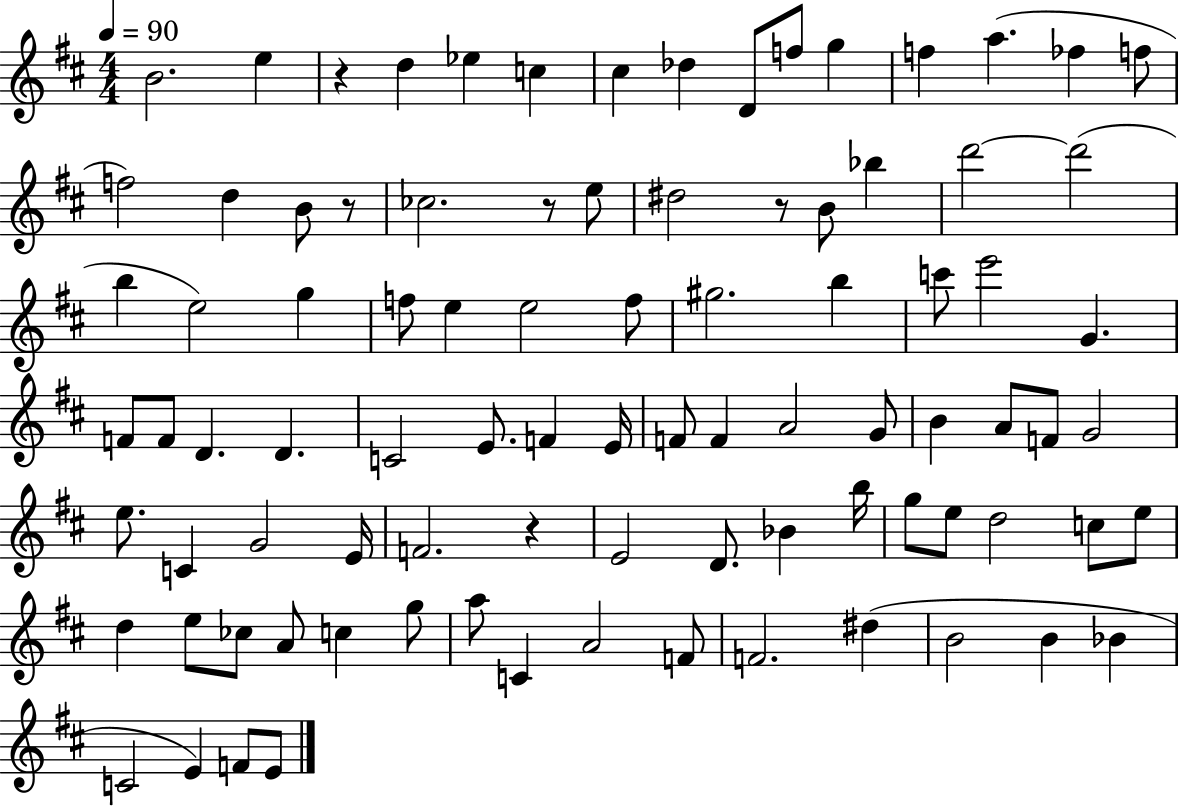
{
  \clef treble
  \numericTimeSignature
  \time 4/4
  \key d \major
  \tempo 4 = 90
  b'2. e''4 | r4 d''4 ees''4 c''4 | cis''4 des''4 d'8 f''8 g''4 | f''4 a''4.( fes''4 f''8 | \break f''2) d''4 b'8 r8 | ces''2. r8 e''8 | dis''2 r8 b'8 bes''4 | d'''2~ d'''2( | \break b''4 e''2) g''4 | f''8 e''4 e''2 f''8 | gis''2. b''4 | c'''8 e'''2 g'4. | \break f'8 f'8 d'4. d'4. | c'2 e'8. f'4 e'16 | f'8 f'4 a'2 g'8 | b'4 a'8 f'8 g'2 | \break e''8. c'4 g'2 e'16 | f'2. r4 | e'2 d'8. bes'4 b''16 | g''8 e''8 d''2 c''8 e''8 | \break d''4 e''8 ces''8 a'8 c''4 g''8 | a''8 c'4 a'2 f'8 | f'2. dis''4( | b'2 b'4 bes'4 | \break c'2 e'4) f'8 e'8 | \bar "|."
}